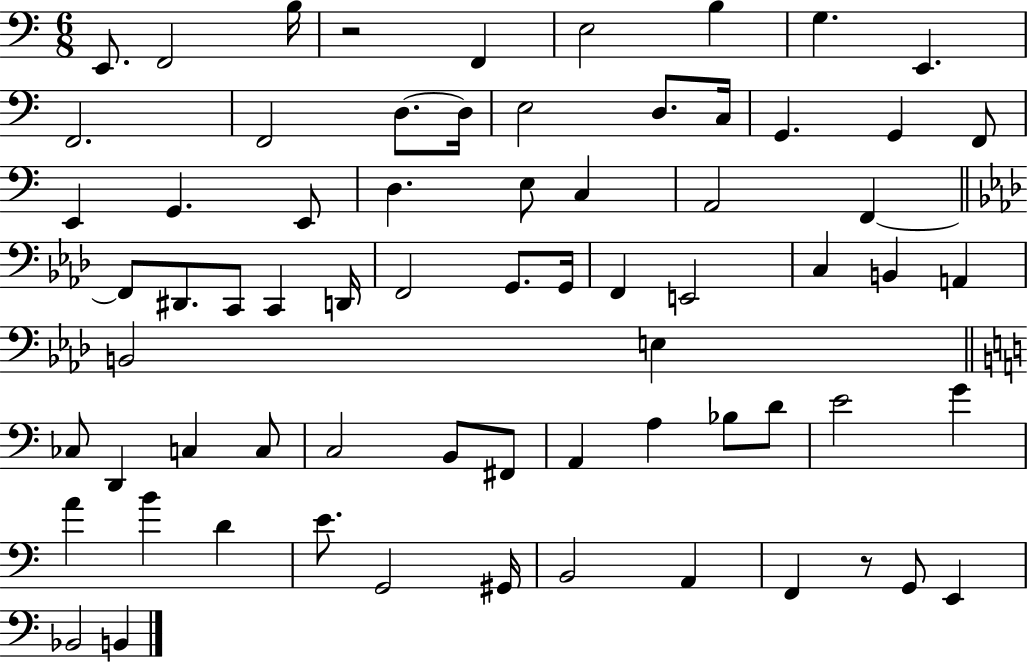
E2/e. F2/h B3/s R/h F2/q E3/h B3/q G3/q. E2/q. F2/h. F2/h D3/e. D3/s E3/h D3/e. C3/s G2/q. G2/q F2/e E2/q G2/q. E2/e D3/q. E3/e C3/q A2/h F2/q F2/e D#2/e. C2/e C2/q D2/s F2/h G2/e. G2/s F2/q E2/h C3/q B2/q A2/q B2/h E3/q Cb3/e D2/q C3/q C3/e C3/h B2/e F#2/e A2/q A3/q Bb3/e D4/e E4/h G4/q A4/q B4/q D4/q E4/e. G2/h G#2/s B2/h A2/q F2/q R/e G2/e E2/q Bb2/h B2/q